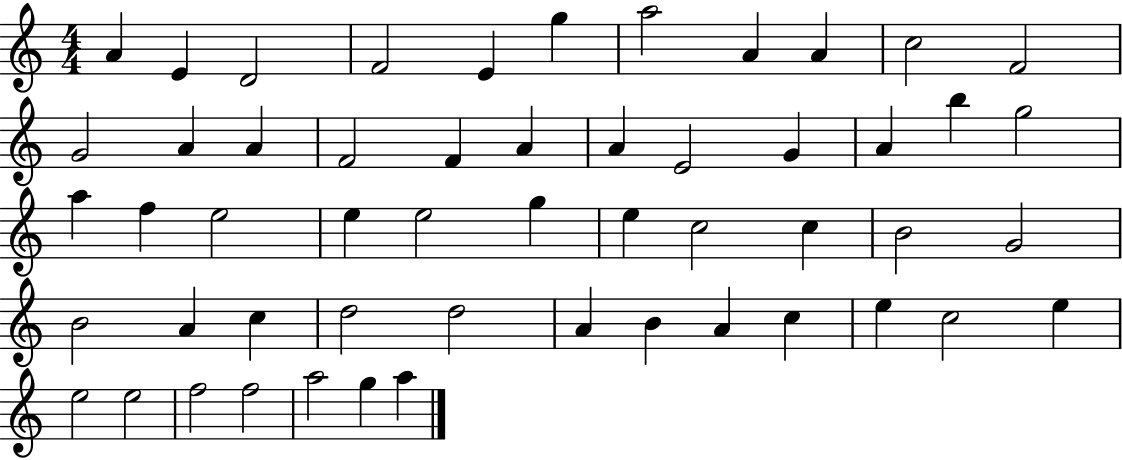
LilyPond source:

{
  \clef treble
  \numericTimeSignature
  \time 4/4
  \key c \major
  a'4 e'4 d'2 | f'2 e'4 g''4 | a''2 a'4 a'4 | c''2 f'2 | \break g'2 a'4 a'4 | f'2 f'4 a'4 | a'4 e'2 g'4 | a'4 b''4 g''2 | \break a''4 f''4 e''2 | e''4 e''2 g''4 | e''4 c''2 c''4 | b'2 g'2 | \break b'2 a'4 c''4 | d''2 d''2 | a'4 b'4 a'4 c''4 | e''4 c''2 e''4 | \break e''2 e''2 | f''2 f''2 | a''2 g''4 a''4 | \bar "|."
}